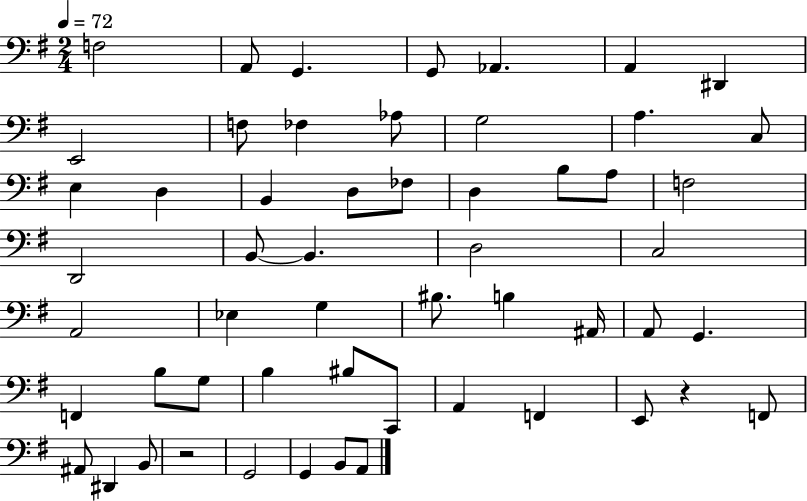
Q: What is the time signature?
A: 2/4